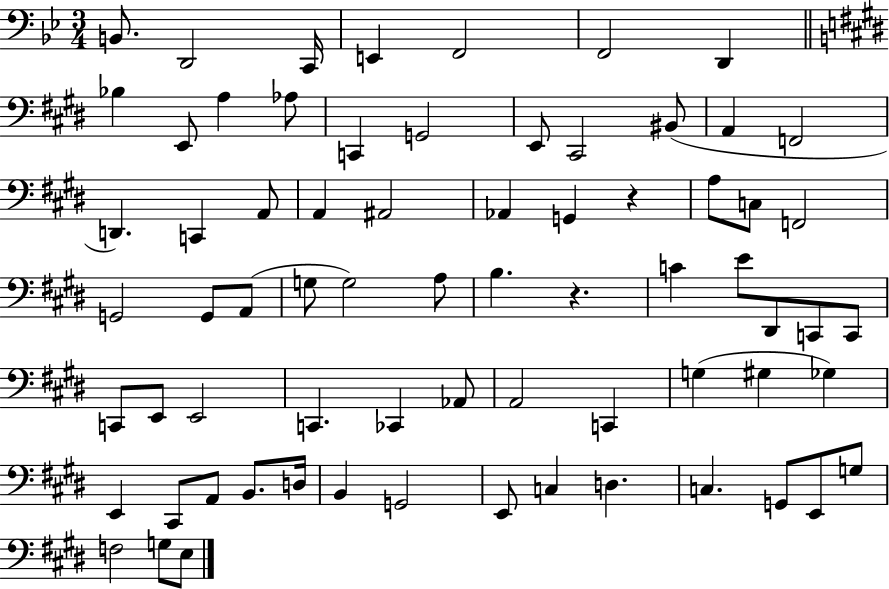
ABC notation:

X:1
T:
M:3/4
L:1/8
K:Bb clef=bass
=B,,3/2 D,,4 C,,/2 | =E,,2 F,,4 | F,,4 D,,2 ||
K:E clef=bass
_B,2 E,, A,2 _A, | =C,,2 =G,,4 | E,, C,,4 (^B,, | A,,2 =F,,4 |
=D,,3) =C,,2 A,, | A,,2 ^A,,4 | _A,,2 =G,,2 z2 | A, =C, =F,,4 |
=G,,4 =G,, (A,, | =G, =G,4) A, | B,3 z3 | =C2 E D,, =C,, =C,, |
=C,, E,, E,,4 | =C,,3 _C,,2 _A,, | A,,4 =C,,2 | (=G,2 ^G,2 _G,2) |
E,,2 C,, A,, B,,3/2 =D,/2 | B,,2 =G,,4 | E,, =C,2 =D,3 | =C,3 =G,, E,, =G, |
=F,4 =G, E, |]